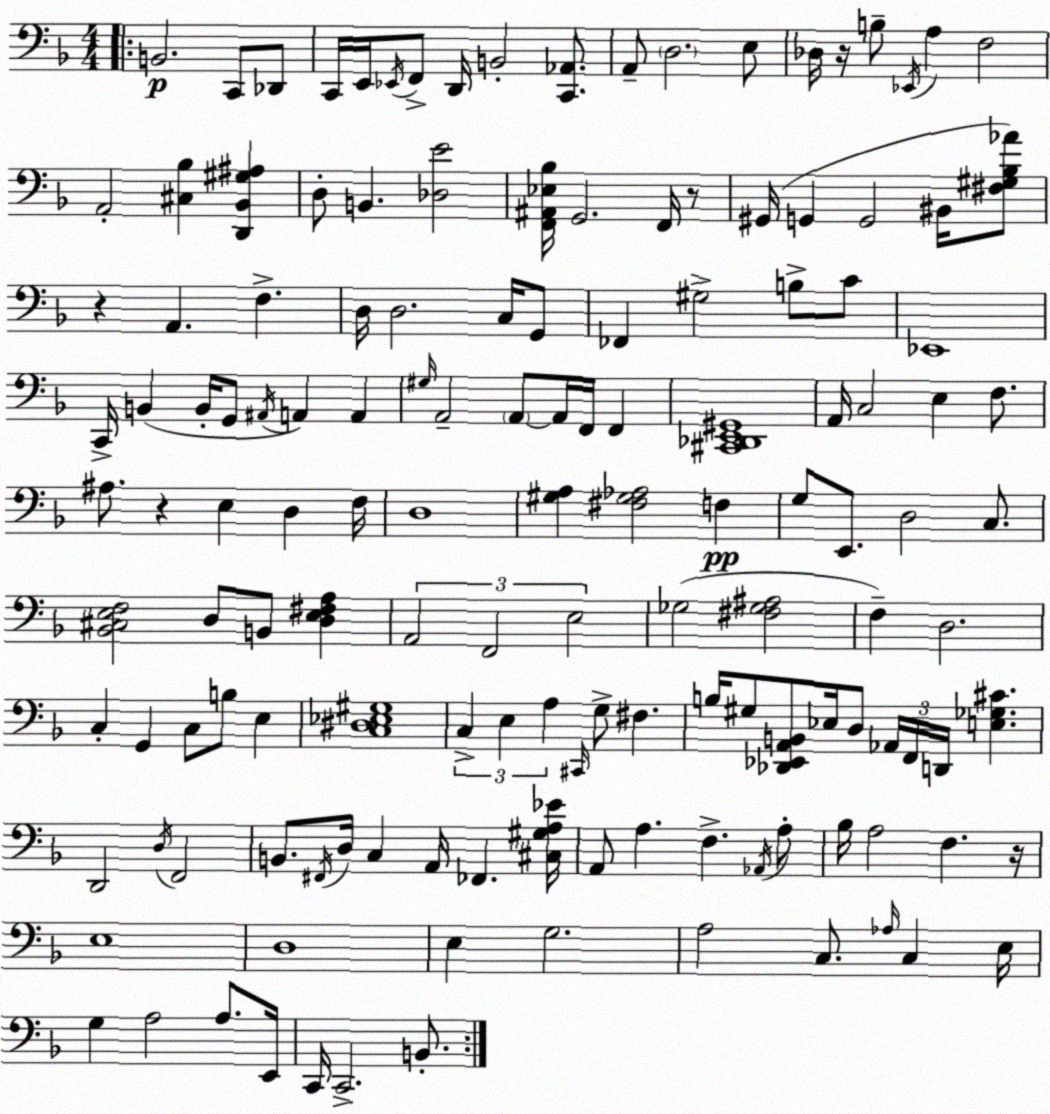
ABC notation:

X:1
T:
M:4/4
L:1/8
K:Dm clef=bass
|: !p!=B,,6 C,, _D,, | C,,/2 E,,/2 {/_E,,/2} !accent!F,, D,,/2 .=B,,4 [C,,_A,,]3/2 | !tenuto!A,, D,6 E, | _D,/2 z/2 !tenuto!=B, {/_E,,/2} A,2 F,4 |
.A,,4 [^C,B,]2 [D,,B,,^G,^A,]2 | .D, =B,,3 [_D,E]4 | [F,,^A,,_E,B,]/2 G,,6 F,,/2 z | (^G,,/2 =G,,2 =G,,4 ^B,,/2 [^F,^G,_B,_A]) |
z2 A,,3 !accent!F,3 | D,/2 D,6 C,/2 G,, | _F,,2 !accent!^G,4 !accent!=B, C | _E,,8 |
!accent!C,,/2 (=B,,2 .=B,,/2 G,, {/^A,,/2} =A,,2) =A,,2 | {^G,/2} !tenuto!A,,4 A,,- A,,/2 F,,/2 F,,2 | [^C,,_D,,E,,^G,,]8 | A,,/2 C,4 E,2 F,3/2 |
^A,3/2 z2 E,2 D,2 F,/2 | D,8 | [^G,A,]2 [^F,^G,_A,]4 !pp!=F,2 | G, E,,3/2 D,4 C,3/2 |
[B,,^C,E,F,]4 D, =B,, [D,E,^F,A,]2 | (3A,,4 F,,4 E,4 | (_G,4 [^F,_G,^A,]4 | !tenuto!F,2) D,6 |
.C,2 G,,2 C, =B, E,2 | [C,^D,_E,^G,]8 | (3!accent!C,2 E,2 A,2 {^C,,/2} !accent!G, ^F,3 | =B,/2 ^G, [_D,,_E,,A,,=B,,] _E,/2 =D, (3_A,,/2 F,,/2 =D,,/2 [=E,_G,^C]3 |
D,,4 {/D,/2} F,,4 | =B,,3/2 {/^F,,/2} D,/2 C,2 A,,/2 _F,,3 [^C,^G,A,_E]/2 | A,, A,3 !accent!F,3 {/_A,,/2} .=A, | B,/2 A,4 F,3 z/2 |
E,8 | D,8 | E,2 G,6 | A,4 C,3/2 {_A,/2} C,2 E,/2 |
G,2 A,4 A,3/2 E,,/2 | C,,/2 !accent!C,,6 .=B,,3/2 :|